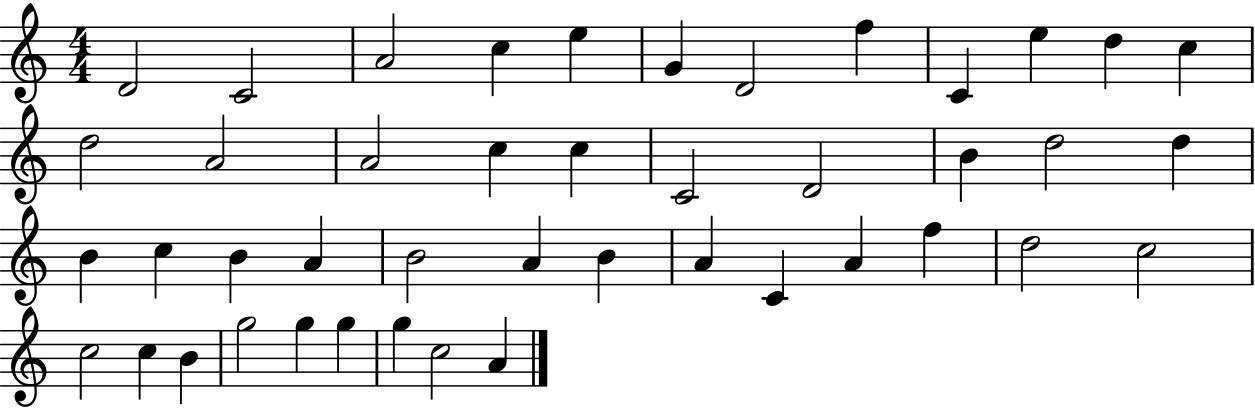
D4/h C4/h A4/h C5/q E5/q G4/q D4/h F5/q C4/q E5/q D5/q C5/q D5/h A4/h A4/h C5/q C5/q C4/h D4/h B4/q D5/h D5/q B4/q C5/q B4/q A4/q B4/h A4/q B4/q A4/q C4/q A4/q F5/q D5/h C5/h C5/h C5/q B4/q G5/h G5/q G5/q G5/q C5/h A4/q